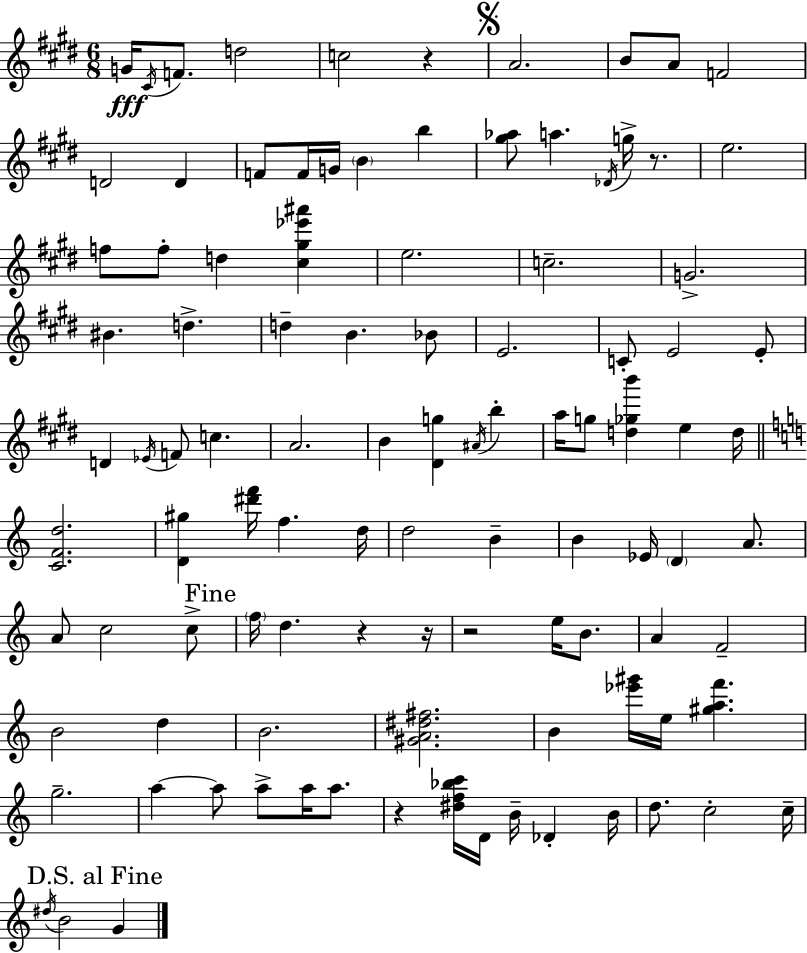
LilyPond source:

{
  \clef treble
  \numericTimeSignature
  \time 6/8
  \key e \major
  g'16\fff \acciaccatura { cis'16 } f'8. d''2 | c''2 r4 | \mark \markup { \musicglyph "scripts.segno" } a'2. | b'8 a'8 f'2 | \break d'2 d'4 | f'8 f'16 g'16 \parenthesize b'4 b''4 | <gis'' aes''>8 a''4. \acciaccatura { des'16 } g''16-> r8. | e''2. | \break f''8 f''8-. d''4 <cis'' gis'' ees''' ais'''>4 | e''2. | c''2.-- | g'2.-> | \break bis'4. d''4.-> | d''4-- b'4. bes'8 | e'2. | c'8-. e'2 e'8-. | \break d'4 \acciaccatura { ees'16 } f'8 c''4. | a'2. | b'4 <dis' g''>4 \acciaccatura { ais'16 } b''4-. | a''16 g''8 <d'' ges'' b'''>4 e''4 d''16 | \break \bar "||" \break \key a \minor <c' f' d''>2. | <d' gis''>4 <dis''' f'''>16 f''4. d''16 | d''2 b'4-- | b'4 ees'16 \parenthesize d'4 a'8. | \break a'8 c''2 c''8-> | \once \override Score.RehearsalMark.break-visibility = #begin-of-line-invisible \once \override Score.RehearsalMark.self-alignment-X = #RIGHT \mark "Fine" \parenthesize f''16 d''4. r4 r16 | r2 e''16 b'8. | a'4 f'2-- | \break b'2 d''4 | b'2. | <gis' a' dis'' fis''>2. | b'4 <ees''' gis'''>16 e''16 <gis'' a'' f'''>4. | \break g''2.-- | a''4~ a''8 a''8-> a''16 a''8. | r4 <dis'' f'' bes'' c'''>16 d'16 b'16-- des'4-. b'16 | d''8. c''2-. c''16-- | \break \acciaccatura { dis''16 } b'2 g'4 | \once \override Score.RehearsalMark.break-visibility = #begin-of-line-invisible \once \override Score.RehearsalMark.self-alignment-X = #RIGHT \mark "D.S. al Fine" \bar "|."
}